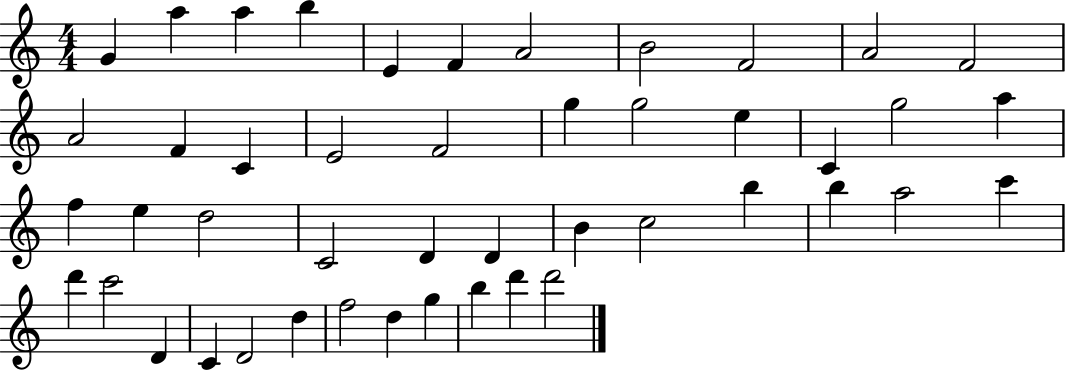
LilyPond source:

{
  \clef treble
  \numericTimeSignature
  \time 4/4
  \key c \major
  g'4 a''4 a''4 b''4 | e'4 f'4 a'2 | b'2 f'2 | a'2 f'2 | \break a'2 f'4 c'4 | e'2 f'2 | g''4 g''2 e''4 | c'4 g''2 a''4 | \break f''4 e''4 d''2 | c'2 d'4 d'4 | b'4 c''2 b''4 | b''4 a''2 c'''4 | \break d'''4 c'''2 d'4 | c'4 d'2 d''4 | f''2 d''4 g''4 | b''4 d'''4 d'''2 | \break \bar "|."
}